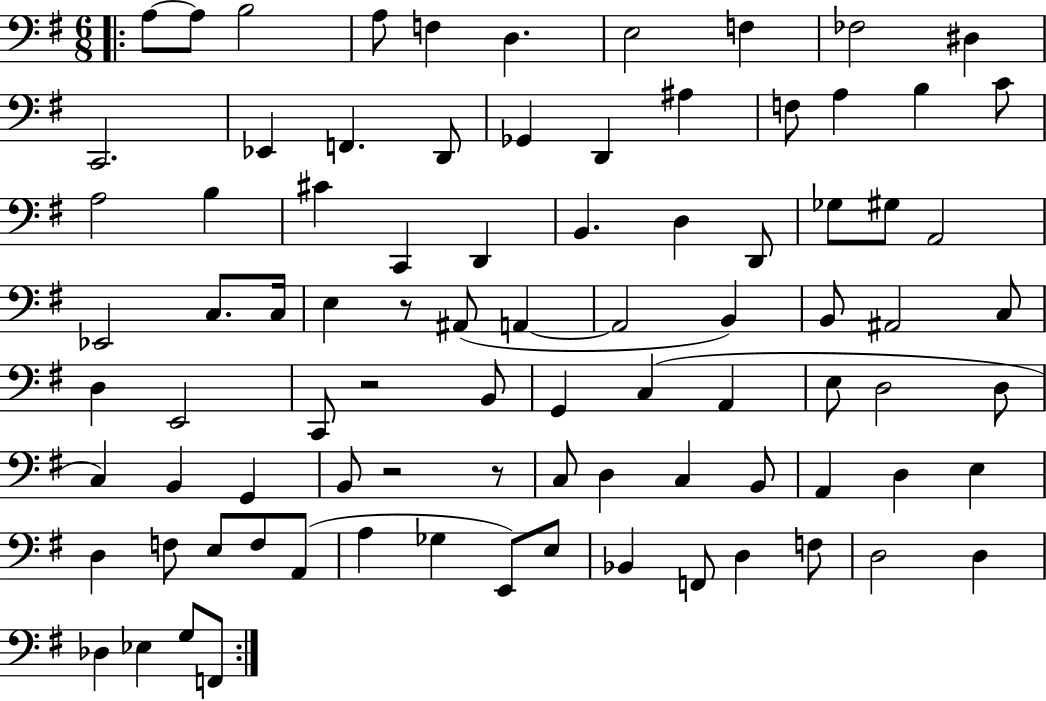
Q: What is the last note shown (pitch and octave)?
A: F2